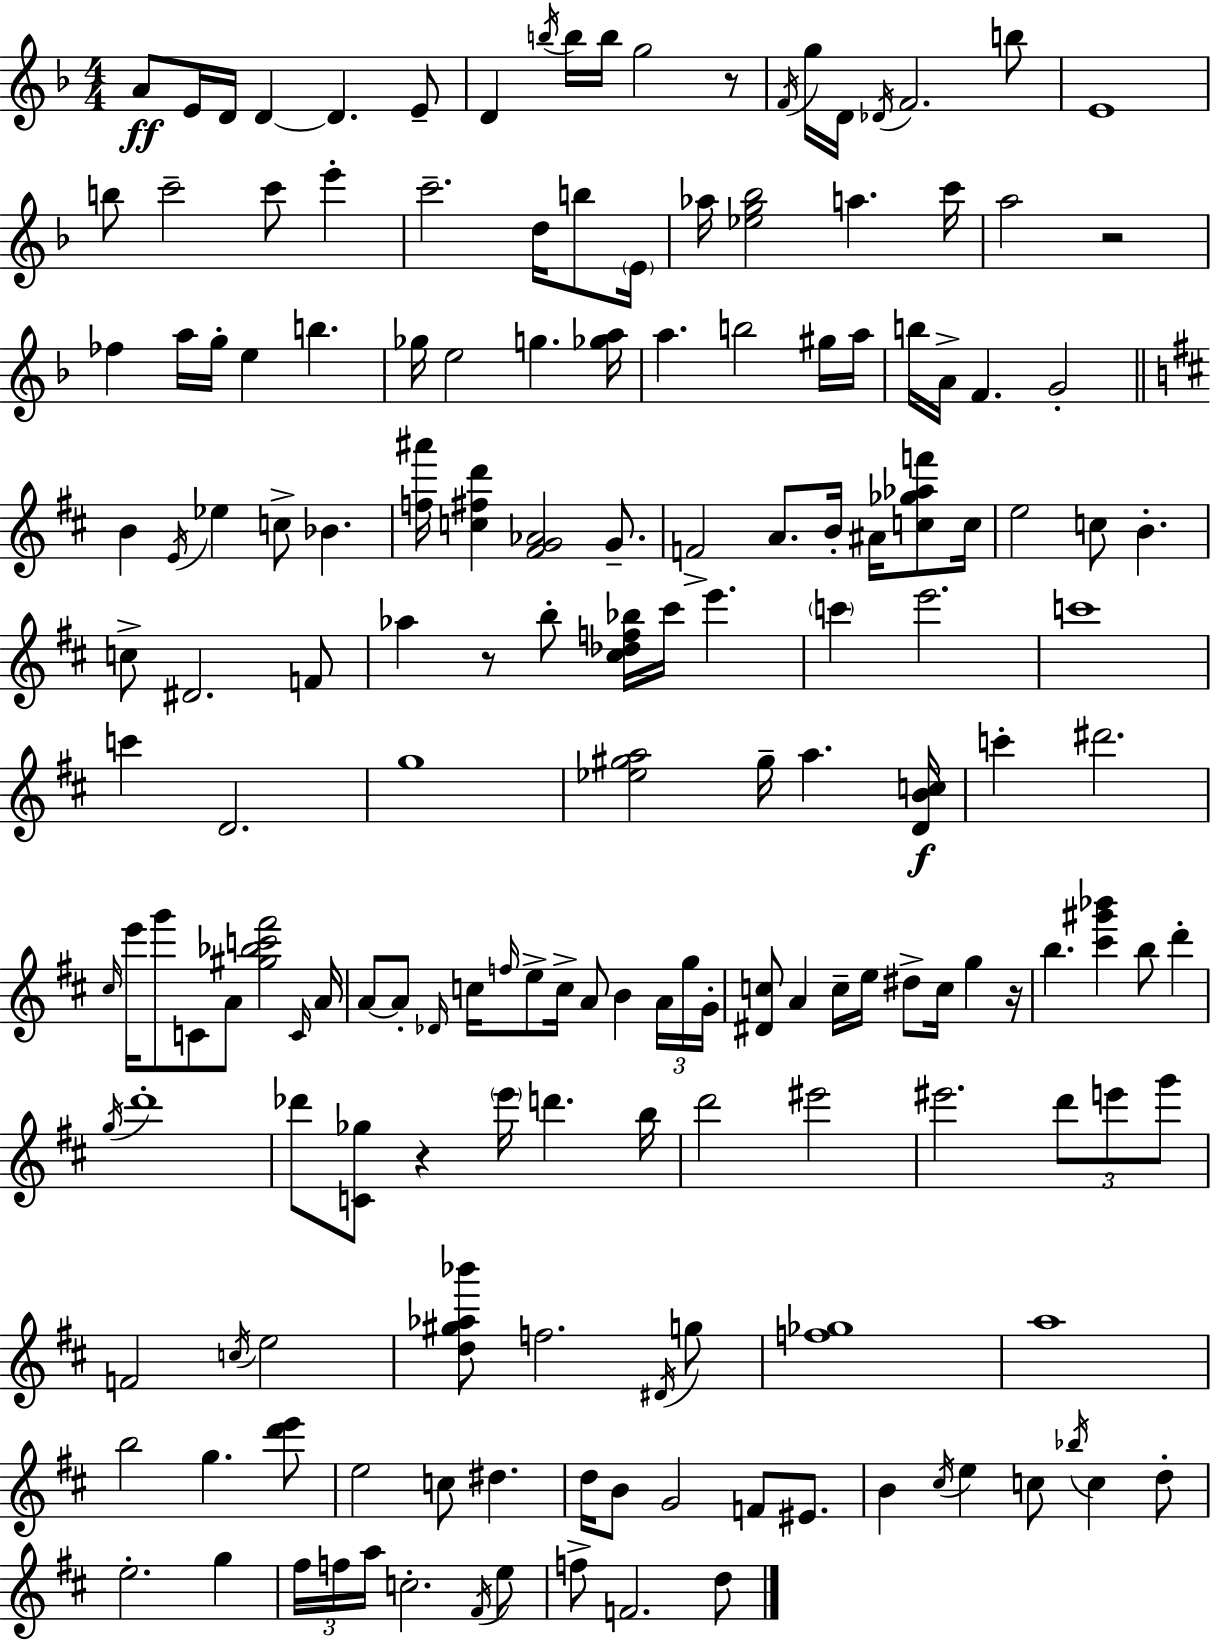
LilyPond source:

{
  \clef treble
  \numericTimeSignature
  \time 4/4
  \key f \major
  a'8\ff e'16 d'16 d'4~ d'4. e'8-- | d'4 \acciaccatura { b''16 } b''16 b''16 g''2 r8 | \acciaccatura { f'16 } g''16 d'16 \acciaccatura { des'16 } f'2. b''8 | e'1 | \break b''8 c'''2-- c'''8 e'''4-. | c'''2.-- d''16 b''8 \parenthesize e'16 | aes''16 <ees'' g'' bes''>2 a''4. c'''16 | a''2 r2 | \break fes''4 a''16 g''16-. e''4 b''4. | ges''16 e''2 g''4. <ges'' a''>16 | a''4. b''2 gis''16 a''16 | b''16 a'16-> f'4. g'2-. | \break \bar "||" \break \key d \major b'4 \acciaccatura { e'16 } ees''4 c''8-> bes'4. | <f'' ais'''>16 <c'' fis'' d'''>4 <fis' g' aes'>2 g'8.-- | f'2-> a'8. b'16-. ais'16 <c'' ges'' aes'' f'''>8 c''16 | e''2 c''8 b'4.-. | \break c''8-> dis'2. f'8 | aes''4 r8 b''8-. <cis'' des'' f'' bes''>16 cis'''16 e'''4. | \parenthesize c'''4 e'''2. | c'''1 | \break c'''4 d'2. | g''1 | <ees'' gis'' a''>2 gis''16-- a''4. <d' b' c''>16\f | c'''4-. dis'''2. | \break \grace { cis''16 } e'''16 g'''8 c'8 a'8 <gis'' bes'' c''' fis'''>2 \grace { c'16 } a'16 | a'8~ a'8-. \grace { des'16 } c''16 \grace { f''16 } e''8-> c''16-> a'8 b'4 \tuplet 3/2 { a'16 g''16 g'16-. } | <dis' c''>8 a'4 c''16-- e''16 dis''8-> c''16 g''4 r16 | b''4. <cis''' gis''' bes'''>4 b''8 d'''4-. | \break \acciaccatura { g''16 } d'''1-. | des'''8 <c' ges''>8 r4 \parenthesize e'''16 d'''4. b''16 | d'''2 eis'''2 | eis'''2. \tuplet 3/2 { d'''8 e'''8 g'''8 } | \break f'2 \acciaccatura { c''16 } e''2 | <d'' gis'' aes'' bes'''>8 f''2. \acciaccatura { dis'16 } g''8 | <f'' ges''>1 | a''1 | \break b''2 g''4. <d''' e'''>8 | e''2 c''8 dis''4. | d''16 b'8 g'2 f'8 eis'8. | b'4 \acciaccatura { cis''16 } e''4 c''8 \acciaccatura { bes''16 } c''4 d''8-. | \break e''2.-. g''4 | \tuplet 3/2 { fis''16 f''16 a''16 } c''2.-. \acciaccatura { fis'16 } e''8 | f''8-> f'2. d''8 | \bar "|."
}